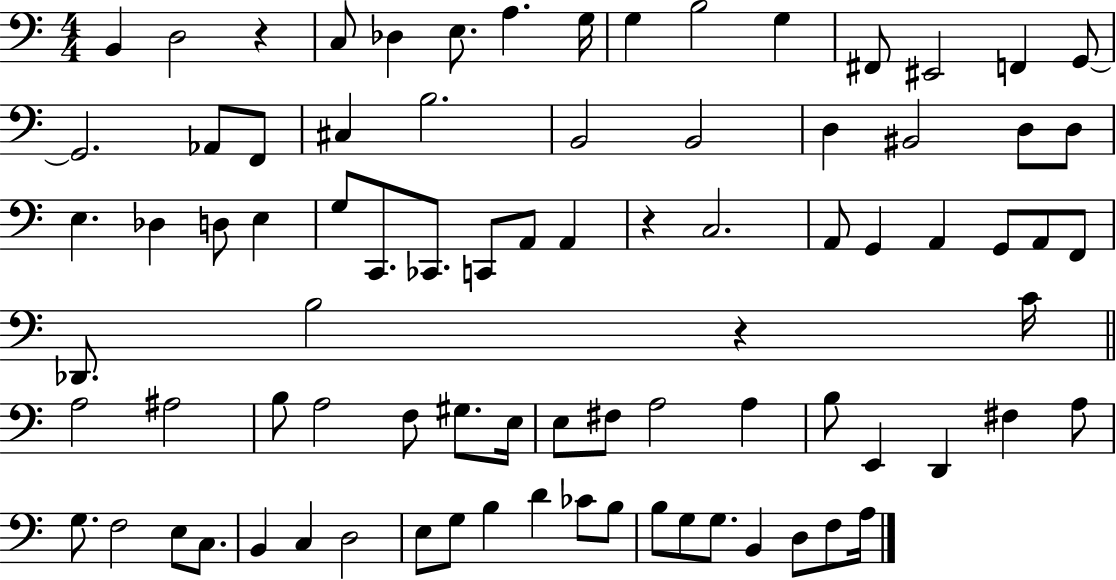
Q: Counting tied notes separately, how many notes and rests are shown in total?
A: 84